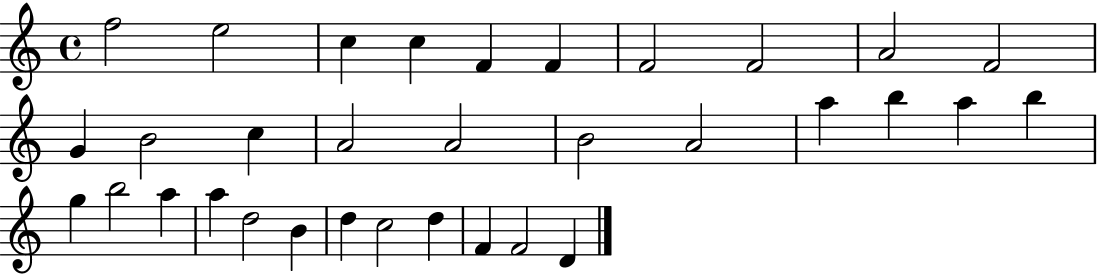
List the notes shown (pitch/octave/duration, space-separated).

F5/h E5/h C5/q C5/q F4/q F4/q F4/h F4/h A4/h F4/h G4/q B4/h C5/q A4/h A4/h B4/h A4/h A5/q B5/q A5/q B5/q G5/q B5/h A5/q A5/q D5/h B4/q D5/q C5/h D5/q F4/q F4/h D4/q